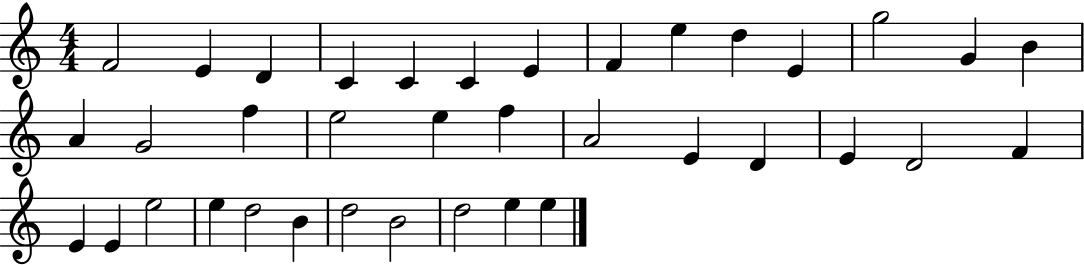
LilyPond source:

{
  \clef treble
  \numericTimeSignature
  \time 4/4
  \key c \major
  f'2 e'4 d'4 | c'4 c'4 c'4 e'4 | f'4 e''4 d''4 e'4 | g''2 g'4 b'4 | \break a'4 g'2 f''4 | e''2 e''4 f''4 | a'2 e'4 d'4 | e'4 d'2 f'4 | \break e'4 e'4 e''2 | e''4 d''2 b'4 | d''2 b'2 | d''2 e''4 e''4 | \break \bar "|."
}